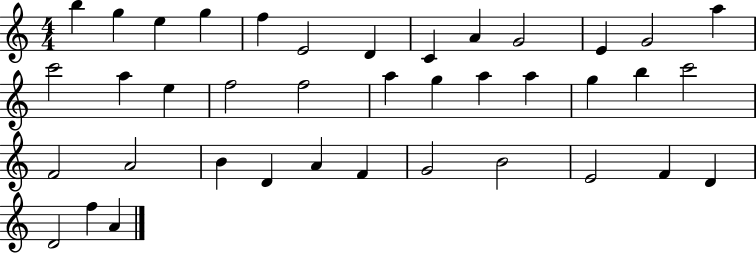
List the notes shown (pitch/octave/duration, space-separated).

B5/q G5/q E5/q G5/q F5/q E4/h D4/q C4/q A4/q G4/h E4/q G4/h A5/q C6/h A5/q E5/q F5/h F5/h A5/q G5/q A5/q A5/q G5/q B5/q C6/h F4/h A4/h B4/q D4/q A4/q F4/q G4/h B4/h E4/h F4/q D4/q D4/h F5/q A4/q